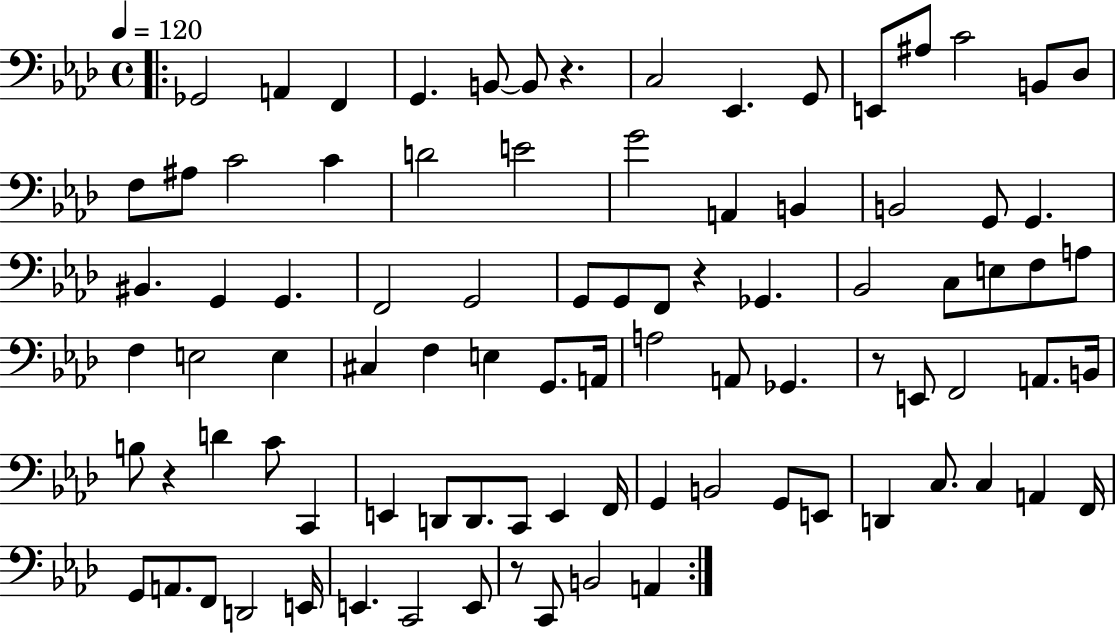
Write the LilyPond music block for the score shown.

{
  \clef bass
  \time 4/4
  \defaultTimeSignature
  \key aes \major
  \tempo 4 = 120
  \repeat volta 2 { \bar ".|:" ges,2 a,4 f,4 | g,4. b,8~ b,8 r4. | c2 ees,4. g,8 | e,8 ais8 c'2 b,8 des8 | \break f8 ais8 c'2 c'4 | d'2 e'2 | g'2 a,4 b,4 | b,2 g,8 g,4. | \break bis,4. g,4 g,4. | f,2 g,2 | g,8 g,8 f,8 r4 ges,4. | bes,2 c8 e8 f8 a8 | \break f4 e2 e4 | cis4 f4 e4 g,8. a,16 | a2 a,8 ges,4. | r8 e,8 f,2 a,8. b,16 | \break b8 r4 d'4 c'8 c,4 | e,4 d,8 d,8. c,8 e,4 f,16 | g,4 b,2 g,8 e,8 | d,4 c8. c4 a,4 f,16 | \break g,8 a,8. f,8 d,2 e,16 | e,4. c,2 e,8 | r8 c,8 b,2 a,4 | }
}